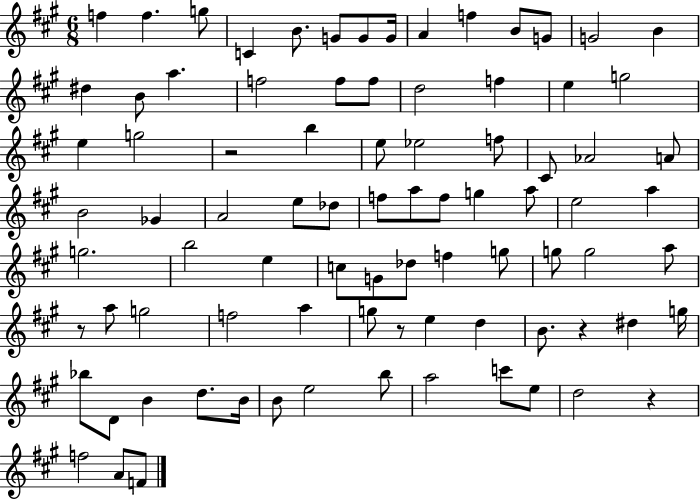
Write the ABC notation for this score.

X:1
T:
M:6/8
L:1/8
K:A
=f2 =f3 =g | =C2 B3/2 =G =G =G/2 | A2 =f2 B =G | =G4 B2 |
^d2 B a3 | =f4 =f =f | d4 =f2 | e2 =g4 |
e2 =g4 | z4 b2 | e _e4 =f | C _A4 =A |
B4 _G2 | A4 e _d | =f a =f =g2 a | e4 a2 |
=g6 | b4 e2 | =c =G _d =f2 =g | =g =g4 a |
z a =g4 | =f4 a2 | =g z e2 d2 | B3/2 z2 ^d2 =g/2 |
_b D =B2 d3/2 =B/2 | B e4 b | a4 =c' e | d4 z2 |
=f4 A =F |]